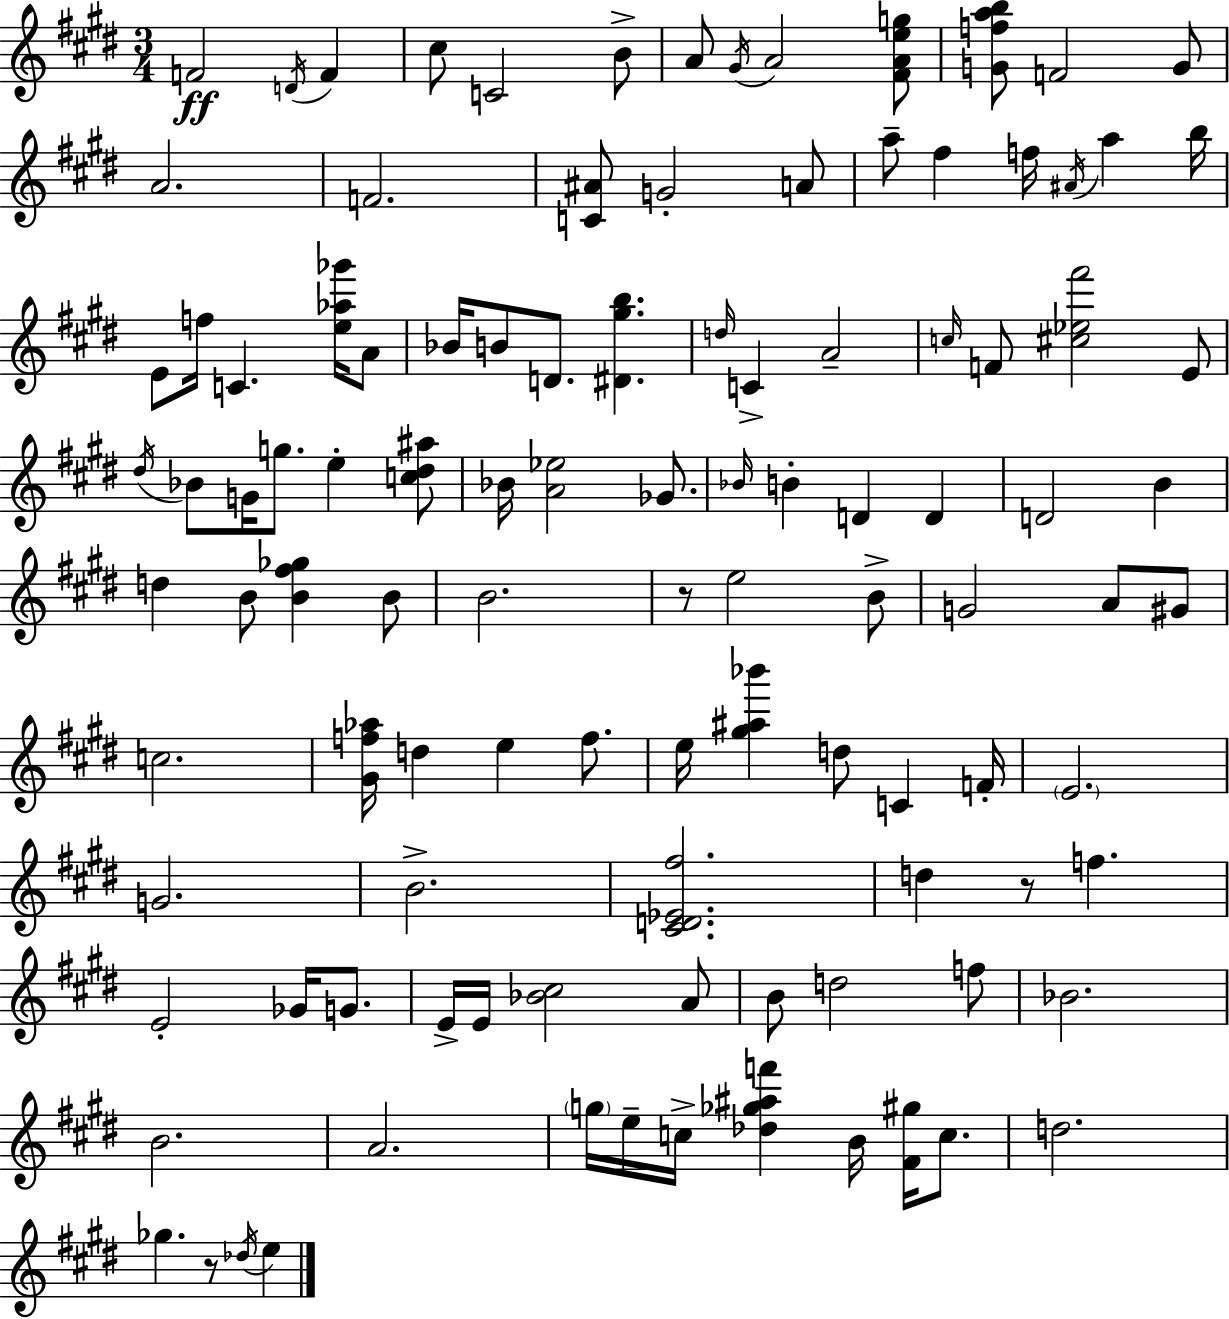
F4/h {D4/s} F4/q C#5/e C4/h B4/e A4/e {G#4/s} A4/h [F#4,A4,E5,G5]/e [G4,F5,A5,B5]/e F4/h G4/e A4/h. F4/h. [C4,A#4]/e G4/h A4/e A5/e F#5/q F5/s {A#4/s} A5/q B5/s E4/e F5/s C4/q. [E5,Ab5,Gb6]/s A4/e Bb4/s B4/e D4/e. [D#4,G#5,B5]/q. {D5/s} C4/q A4/h {C5/s} F4/e [C#5,Eb5,F#6]/h E4/e {D#5/s} Bb4/e G4/s G5/e. E5/q [C5,D#5,A#5]/e Bb4/s [A4,Eb5]/h Gb4/e. {Bb4/s} B4/q D4/q D4/q D4/h B4/q D5/q B4/e [B4,F#5,Gb5]/q B4/e B4/h. R/e E5/h B4/e G4/h A4/e G#4/e C5/h. [G#4,F5,Ab5]/s D5/q E5/q F5/e. E5/s [G#5,A#5,Bb6]/q D5/e C4/q F4/s E4/h. G4/h. B4/h. [C#4,D4,Eb4,F#5]/h. D5/q R/e F5/q. E4/h Gb4/s G4/e. E4/s E4/s [Bb4,C#5]/h A4/e B4/e D5/h F5/e Bb4/h. B4/h. A4/h. G5/s E5/s C5/s [Db5,Gb5,A#5,F6]/q B4/s [F#4,G#5]/s C5/e. D5/h. Gb5/q. R/e {Db5/s} E5/q